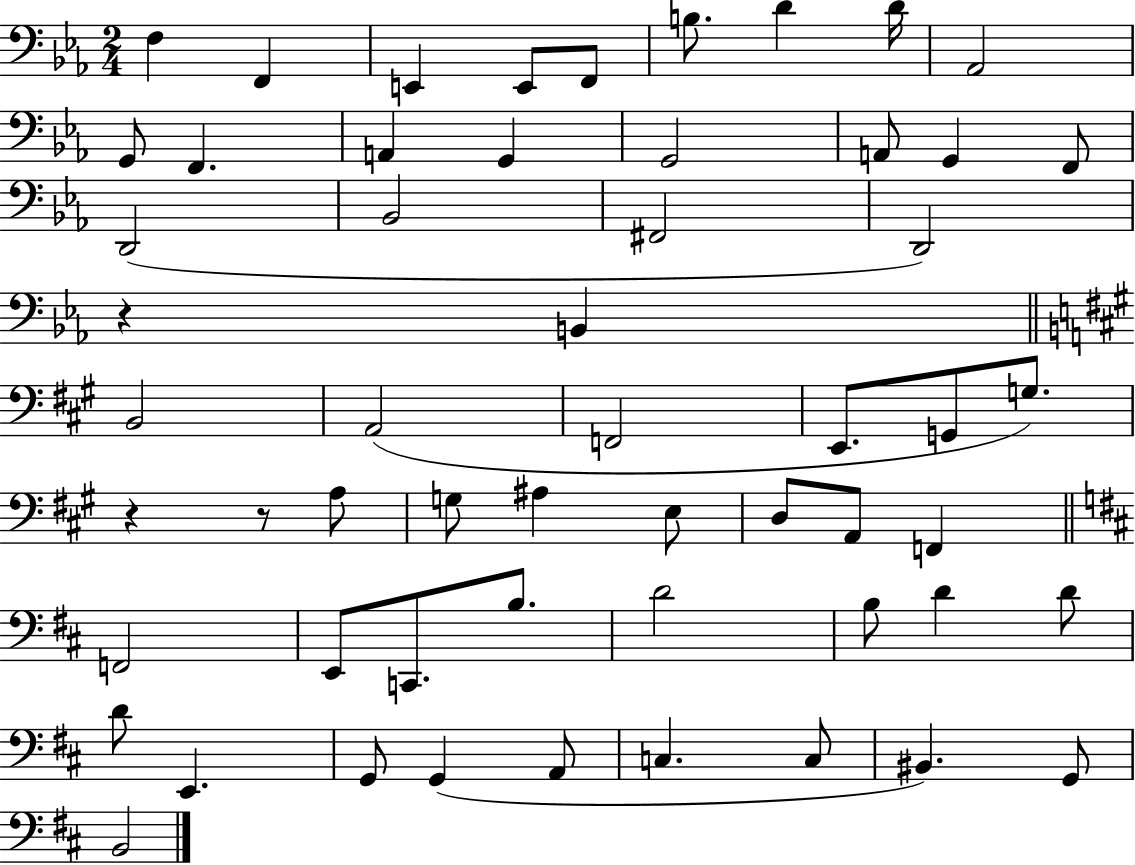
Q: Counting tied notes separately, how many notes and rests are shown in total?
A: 56